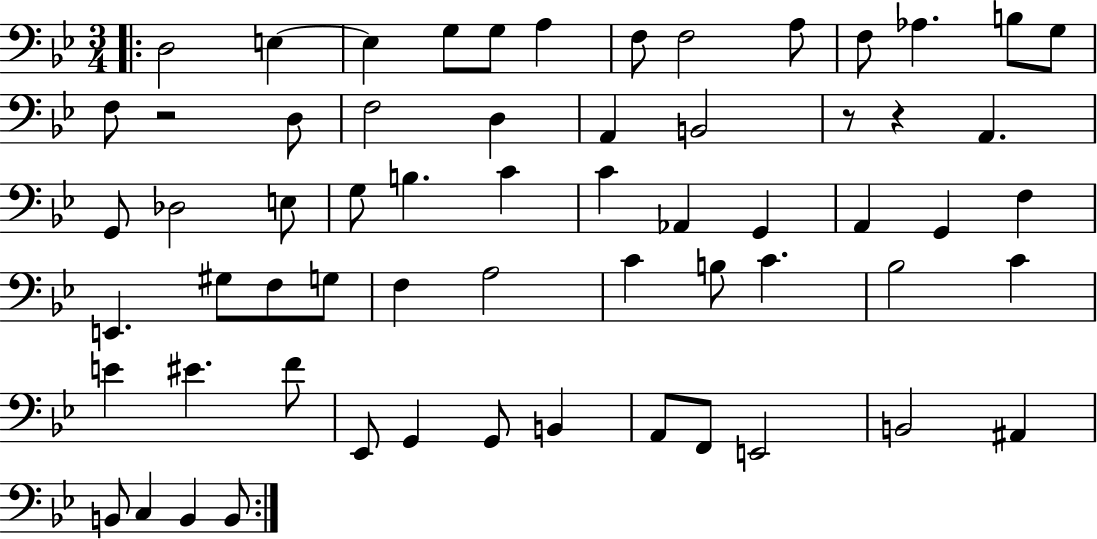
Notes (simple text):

D3/h E3/q E3/q G3/e G3/e A3/q F3/e F3/h A3/e F3/e Ab3/q. B3/e G3/e F3/e R/h D3/e F3/h D3/q A2/q B2/h R/e R/q A2/q. G2/e Db3/h E3/e G3/e B3/q. C4/q C4/q Ab2/q G2/q A2/q G2/q F3/q E2/q. G#3/e F3/e G3/e F3/q A3/h C4/q B3/e C4/q. Bb3/h C4/q E4/q E#4/q. F4/e Eb2/e G2/q G2/e B2/q A2/e F2/e E2/h B2/h A#2/q B2/e C3/q B2/q B2/e